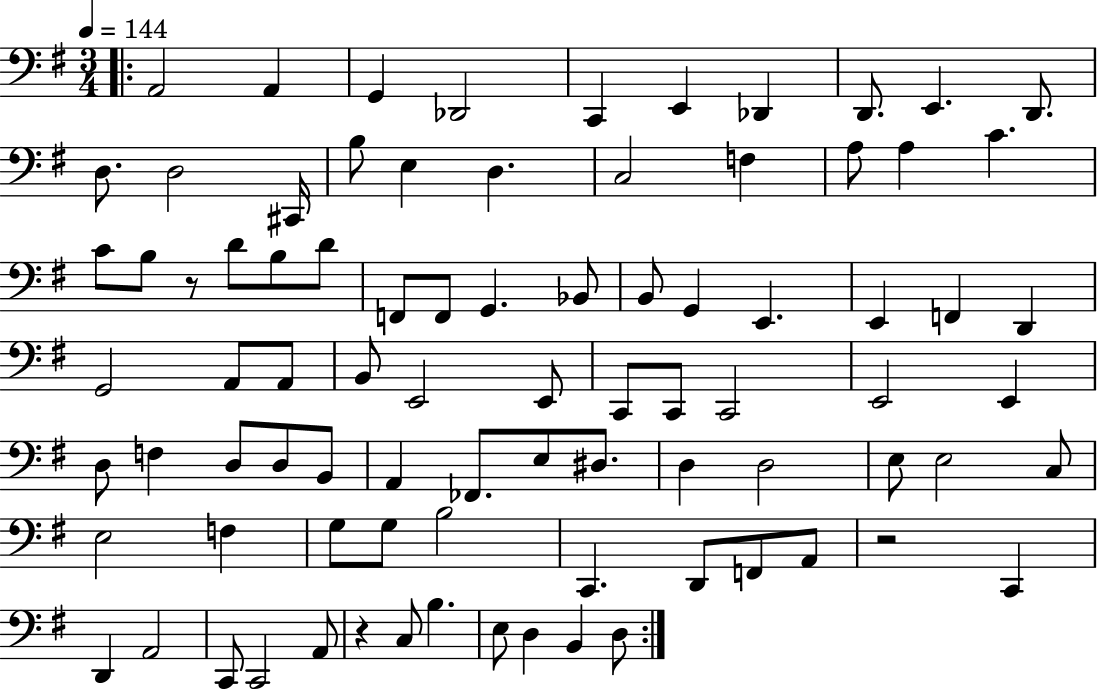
A2/h A2/q G2/q Db2/h C2/q E2/q Db2/q D2/e. E2/q. D2/e. D3/e. D3/h C#2/s B3/e E3/q D3/q. C3/h F3/q A3/e A3/q C4/q. C4/e B3/e R/e D4/e B3/e D4/e F2/e F2/e G2/q. Bb2/e B2/e G2/q E2/q. E2/q F2/q D2/q G2/h A2/e A2/e B2/e E2/h E2/e C2/e C2/e C2/h E2/h E2/q D3/e F3/q D3/e D3/e B2/e A2/q Fb2/e. E3/e D#3/e. D3/q D3/h E3/e E3/h C3/e E3/h F3/q G3/e G3/e B3/h C2/q. D2/e F2/e A2/e R/h C2/q D2/q A2/h C2/e C2/h A2/e R/q C3/e B3/q. E3/e D3/q B2/q D3/e